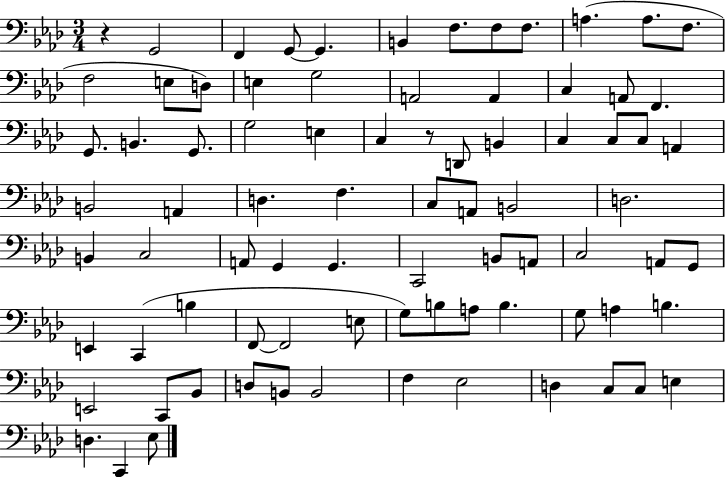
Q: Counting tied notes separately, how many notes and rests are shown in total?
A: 82